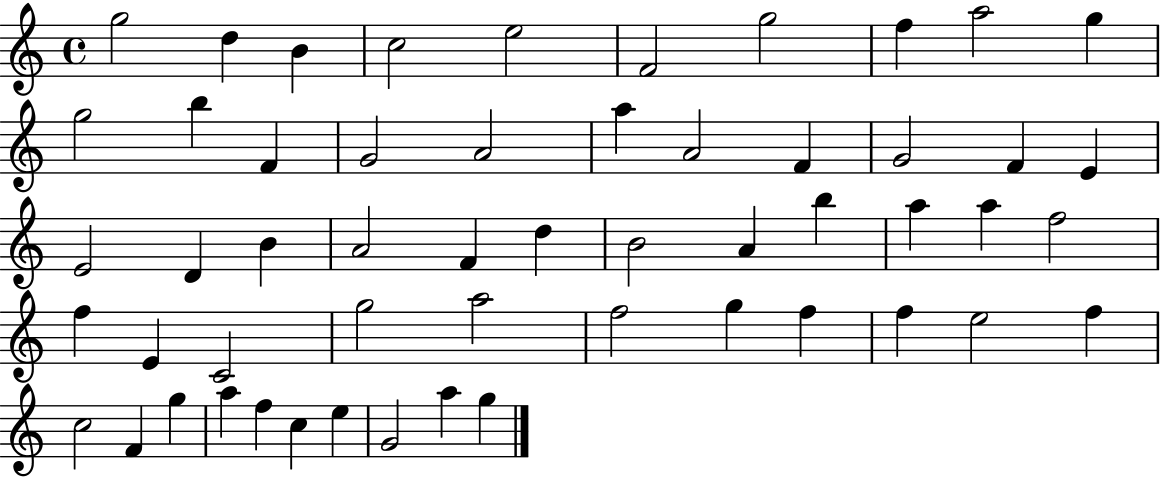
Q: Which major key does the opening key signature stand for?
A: C major